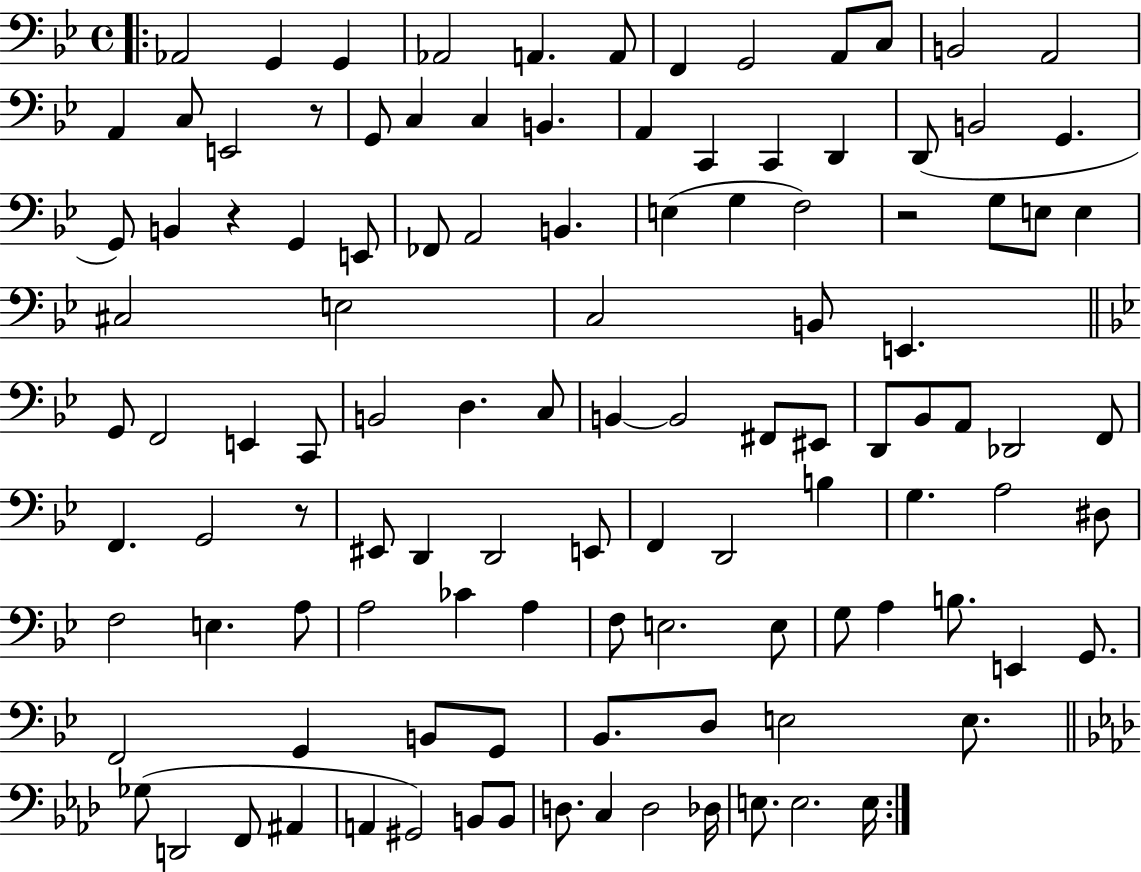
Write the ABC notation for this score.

X:1
T:
M:C
L:1/8
K:Bb clef=bass
|: _A,,4 G,,2 G,,2 | _A,,4 =A,,3 =A,, | F,,2 G,,4 A,, C, | =B,,4 A,,4 |
A,,2 C, =E,,4 z | G,, C,2 C,2 =B,,3 | A,,2 C,,2 C,,2 D,,2 | (D,, =B,,4 G,,3 |
G,,) =B,,2 z2 G,,2 =E,, | _F,, A,,4 =B,,3 | (=E,2 G,2 F,4) | z4 G, =E, =E,2 |
^C,4 =E,4 | C,4 =B,, =E,,3 ||
K:Gm clef=bass
G,, F,,4 =E,,2 C,, | =B,,4 D,3 C, | =B,,2- =B,,4 ^F,, ^E,, | D,, B,, A,, _D,,4 F,, |
F,,3 G,,4 z | ^E,, D,,2 D,,4 =E,, | F,,2 D,,4 =B,2 | G,3 A,4 ^D, |
F,4 =E,3 A, | A,4 _C2 A,2 | F, =E,6 =E, | G, A,2 =B,3/2 =E,,2 G,,3/2 |
F,,4 G,,2 =B,, G,, | B,,3/2 D, =E,4 =E,3/2 ||
K:Fm clef=bass
(_G, =D,,4 F,, ^A,,2 | =A,,2 ^G,,4) =B,, =B,, | =D,3/2 C,2 =D,4 _D,/2 | =E,3/2 =E,6 =E,/2 :|